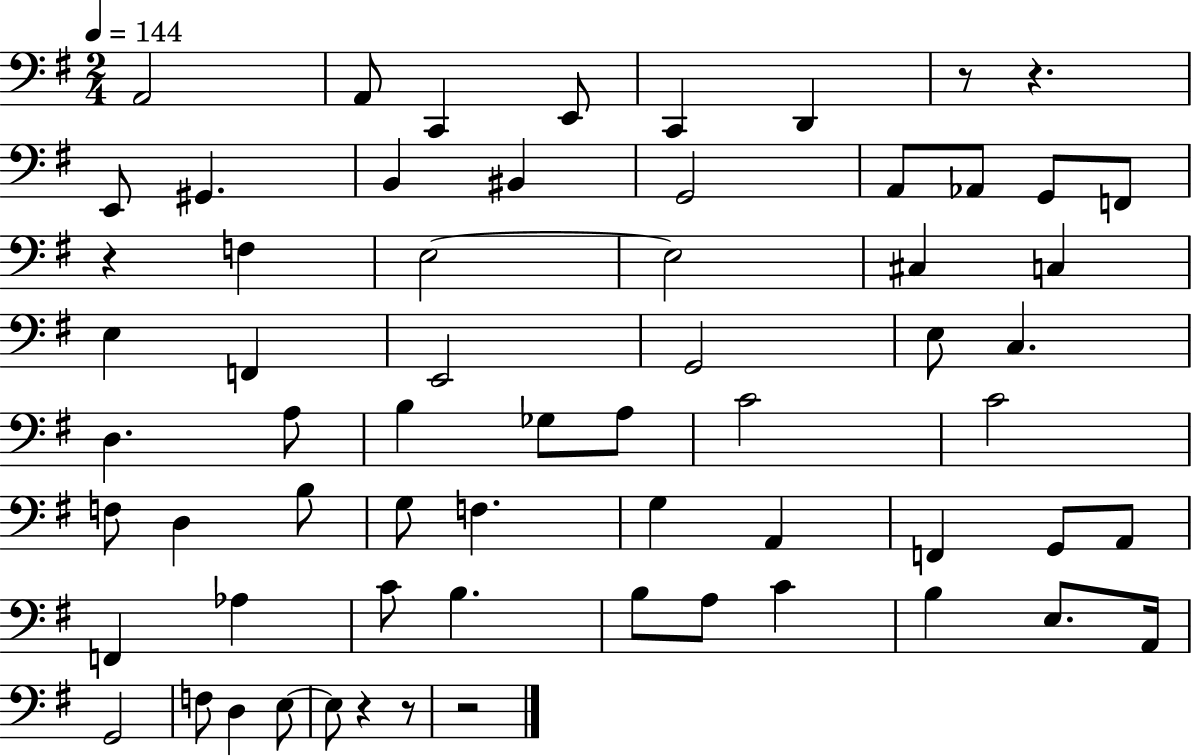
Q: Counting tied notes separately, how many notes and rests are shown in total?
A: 64